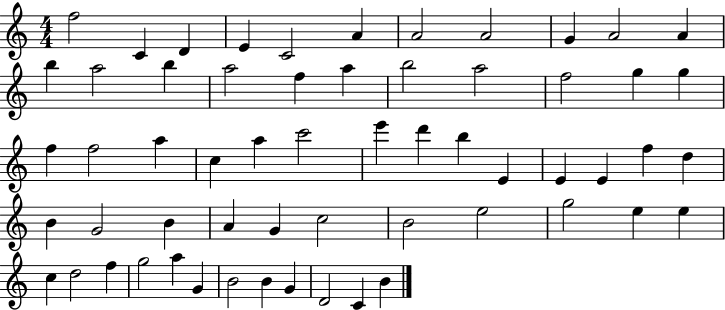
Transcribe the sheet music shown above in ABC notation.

X:1
T:
M:4/4
L:1/8
K:C
f4 C2 D2 | E2 C4 A2 | A4 A4 | G2 A4 A2 |
b2 a4 b2 | a4 f2 a2 | b4 a4 | f4 g2 g2 |
f2 f4 a2 | c2 a2 c'4 | e'2 d'2 b2 E2 | E2 E2 f2 d2 |
B2 G4 B2 | A2 G2 c4 | B4 e4 | g4 e2 e2 |
c2 d4 f2 | g4 a2 G2 | B4 B2 G2 | D4 C2 B2 |]